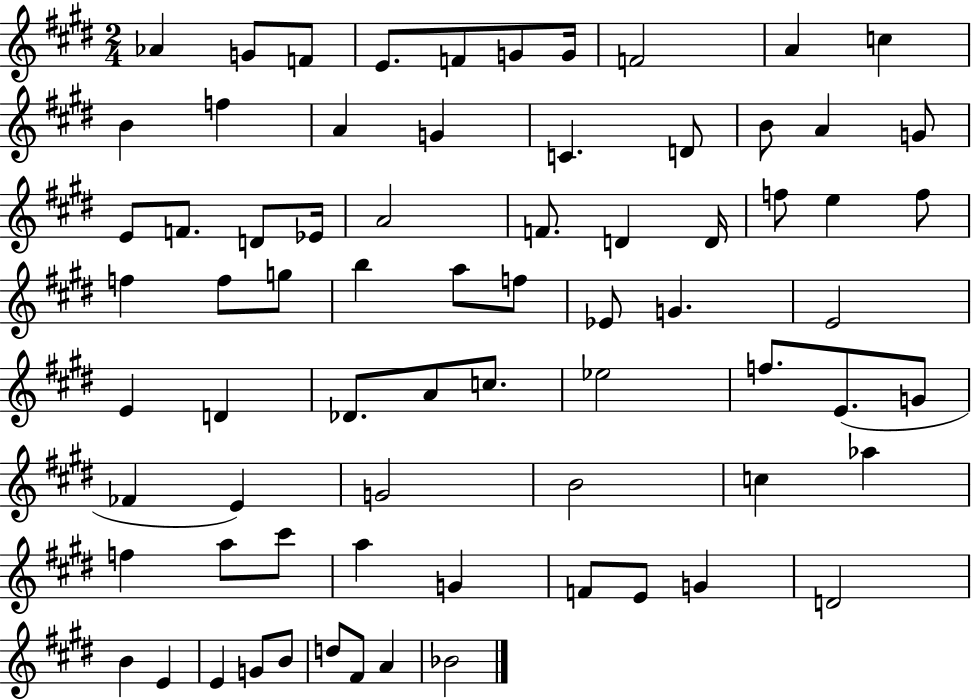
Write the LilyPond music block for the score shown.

{
  \clef treble
  \numericTimeSignature
  \time 2/4
  \key e \major
  aes'4 g'8 f'8 | e'8. f'8 g'8 g'16 | f'2 | a'4 c''4 | \break b'4 f''4 | a'4 g'4 | c'4. d'8 | b'8 a'4 g'8 | \break e'8 f'8. d'8 ees'16 | a'2 | f'8. d'4 d'16 | f''8 e''4 f''8 | \break f''4 f''8 g''8 | b''4 a''8 f''8 | ees'8 g'4. | e'2 | \break e'4 d'4 | des'8. a'8 c''8. | ees''2 | f''8. e'8.( g'8 | \break fes'4 e'4) | g'2 | b'2 | c''4 aes''4 | \break f''4 a''8 cis'''8 | a''4 g'4 | f'8 e'8 g'4 | d'2 | \break b'4 e'4 | e'4 g'8 b'8 | d''8 fis'8 a'4 | bes'2 | \break \bar "|."
}